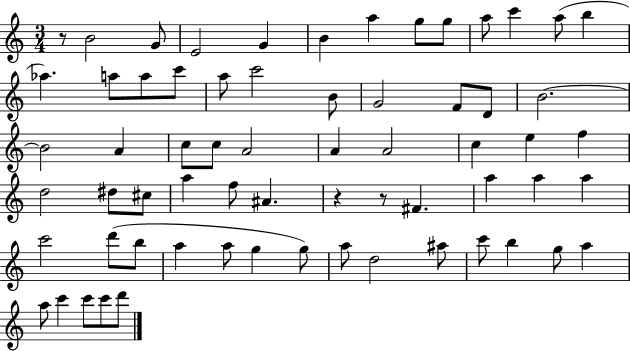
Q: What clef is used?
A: treble